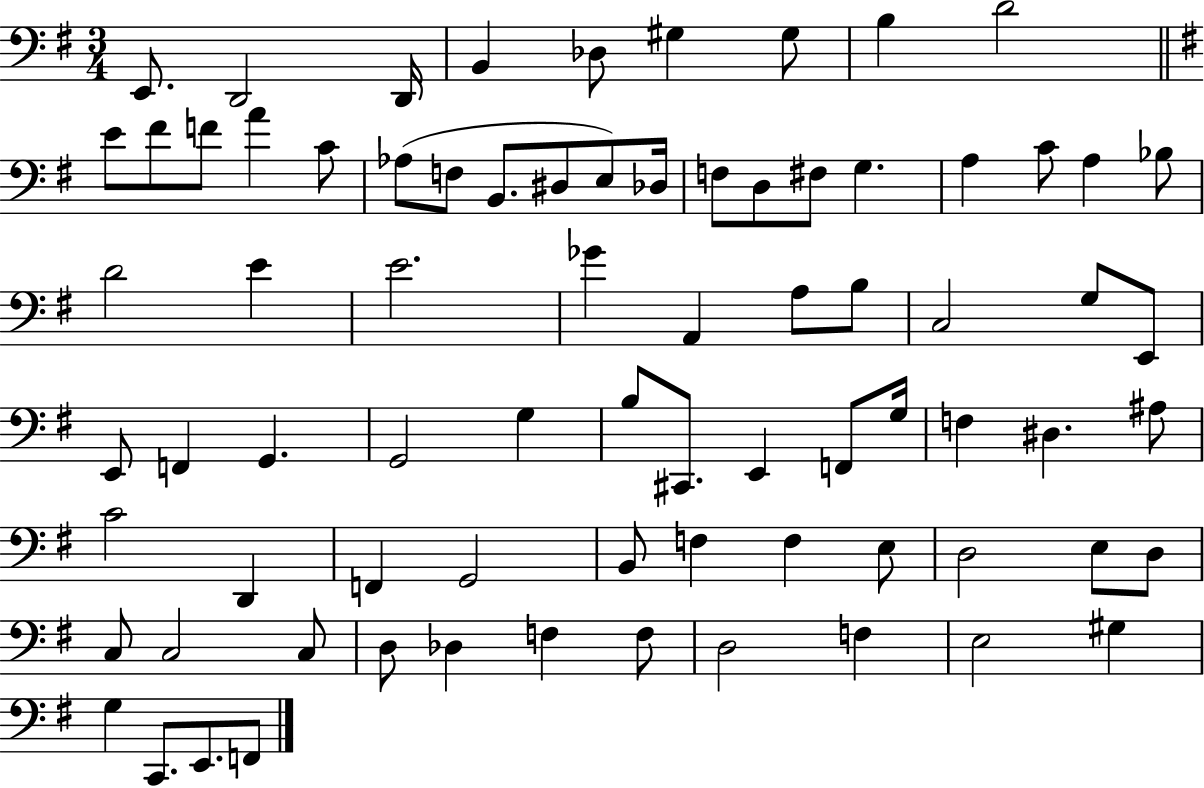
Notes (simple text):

E2/e. D2/h D2/s B2/q Db3/e G#3/q G#3/e B3/q D4/h E4/e F#4/e F4/e A4/q C4/e Ab3/e F3/e B2/e. D#3/e E3/e Db3/s F3/e D3/e F#3/e G3/q. A3/q C4/e A3/q Bb3/e D4/h E4/q E4/h. Gb4/q A2/q A3/e B3/e C3/h G3/e E2/e E2/e F2/q G2/q. G2/h G3/q B3/e C#2/e. E2/q F2/e G3/s F3/q D#3/q. A#3/e C4/h D2/q F2/q G2/h B2/e F3/q F3/q E3/e D3/h E3/e D3/e C3/e C3/h C3/e D3/e Db3/q F3/q F3/e D3/h F3/q E3/h G#3/q G3/q C2/e. E2/e. F2/e